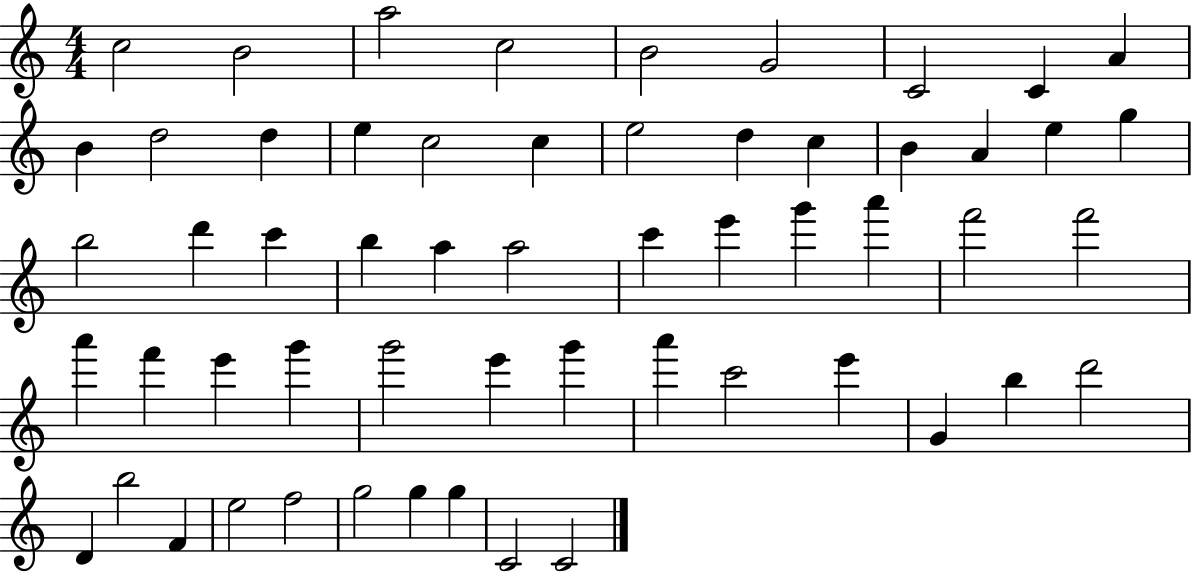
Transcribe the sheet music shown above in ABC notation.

X:1
T:
M:4/4
L:1/8
K:C
c4 B4 | a4 c4 | B4 G4 | C4 C2 A2 |
B2 d4 d2 | e2 c4 c2 | e4 d2 c2 | B2 A2 e2 g2 |
b4 d'2 c'2 | b2 a2 a4 | c'2 e'2 g'2 a'2 | f'4 f'4 |
a'2 f'2 e'2 g'2 | g'4 e'2 g'2 | a'2 c'4 e'2 | G2 b2 d'4 |
D2 b4 F2 | e4 f4 | g4 g2 g2 | C4 C4 |]